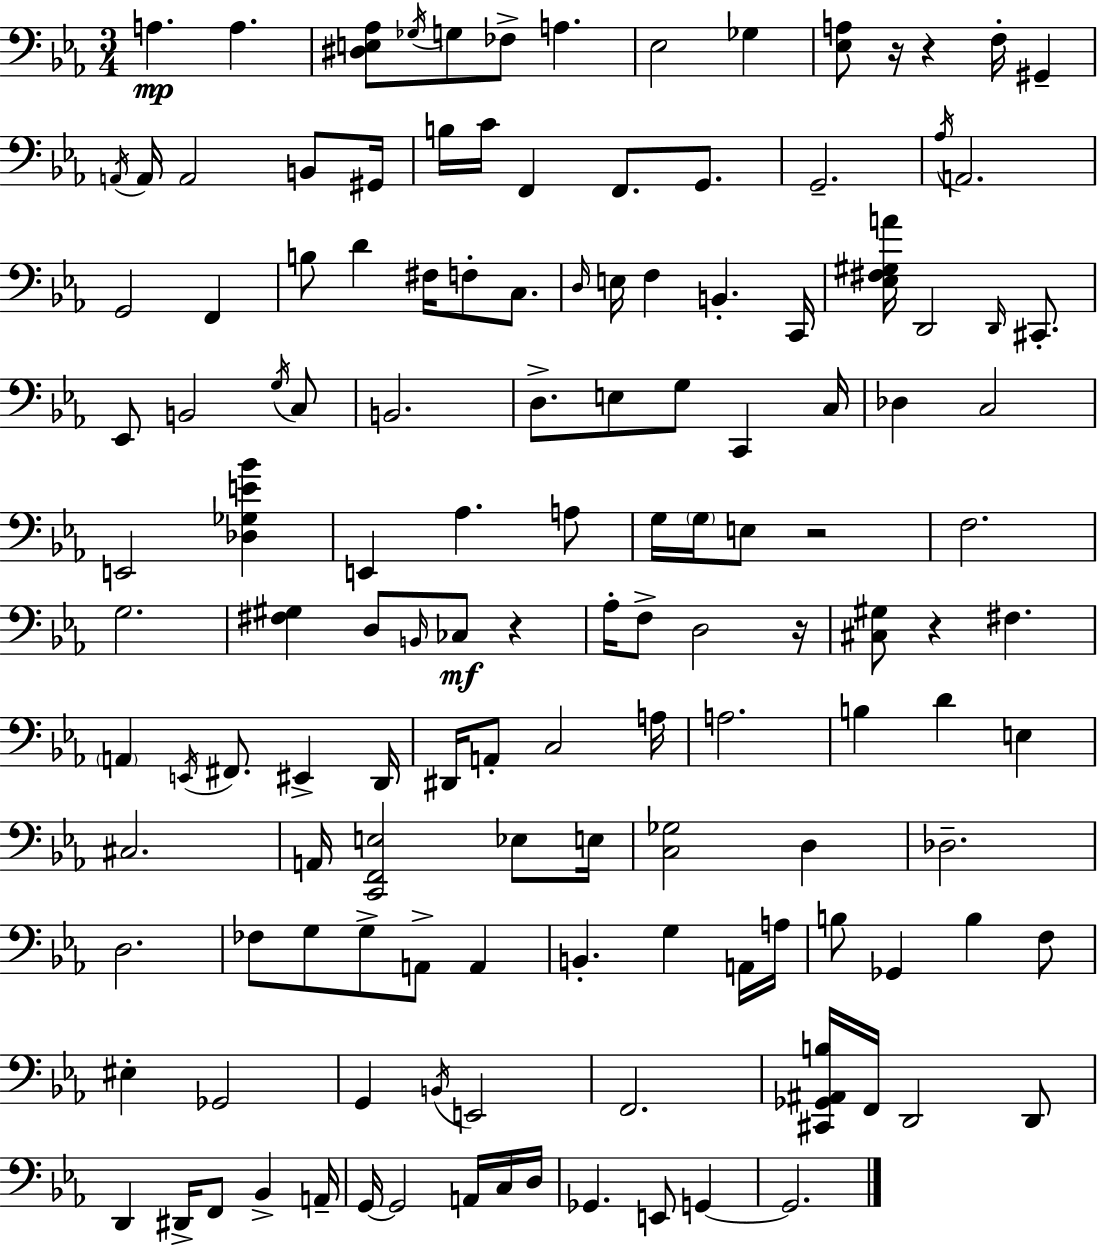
{
  \clef bass
  \numericTimeSignature
  \time 3/4
  \key ees \major
  a4.\mp a4. | <dis e aes>8 \acciaccatura { ges16 } g8 fes8-> a4. | ees2 ges4 | <ees a>8 r16 r4 f16-. gis,4-- | \break \acciaccatura { a,16 } a,16 a,2 b,8 gis,16 | b16 c'16 f,4 f,8. g,8. | g,2.-- | \acciaccatura { aes16 } a,2. | \break g,2 f,4 | b8 d'4 fis16 f8-. c8. | \grace { d16 } e16 f4 b,4.-. c,16 | <ees fis gis a'>16 d,2 \grace { d,16 } cis,8.-. | \break ees,8 b,2 \acciaccatura { g16 } c8 | b,2. | d8.-> e8 g8 c,4 c16 | des4 c2 | \break e,2 <des ges e' bes'>4 | e,4 aes4. a8 | g16 \parenthesize g16 e8 r2 | f2. | \break g2. | <fis gis>4 d8 \grace { b,16 }\mf ces8 r4 | aes16-. f8-> d2 r16 | <cis gis>8 r4 fis4. | \break \parenthesize a,4 \acciaccatura { e,16 } fis,8. eis,4-> d,16 | dis,16 a,8-. c2 a16 | a2. | b4 d'4 e4 | \break cis2. | a,16 <c, f, e>2 ees8 e16 | <c ges>2 d4 | des2.-- | \break d2. | fes8 g8 g8-> a,8-> a,4 | b,4.-. g4 a,16 a16 | b8 ges,4 b4 f8 | \break eis4-. ges,2 | g,4 \acciaccatura { b,16 } e,2 | f,2. | <cis, ges, ais, b>16 f,16 d,2 d,8 | \break d,4 dis,16-> f,8 bes,4-> a,16-- | g,16~ g,2 a,16 c16 d16 | ges,4. e,8 g,4~ | g,2. | \break \bar "|."
}